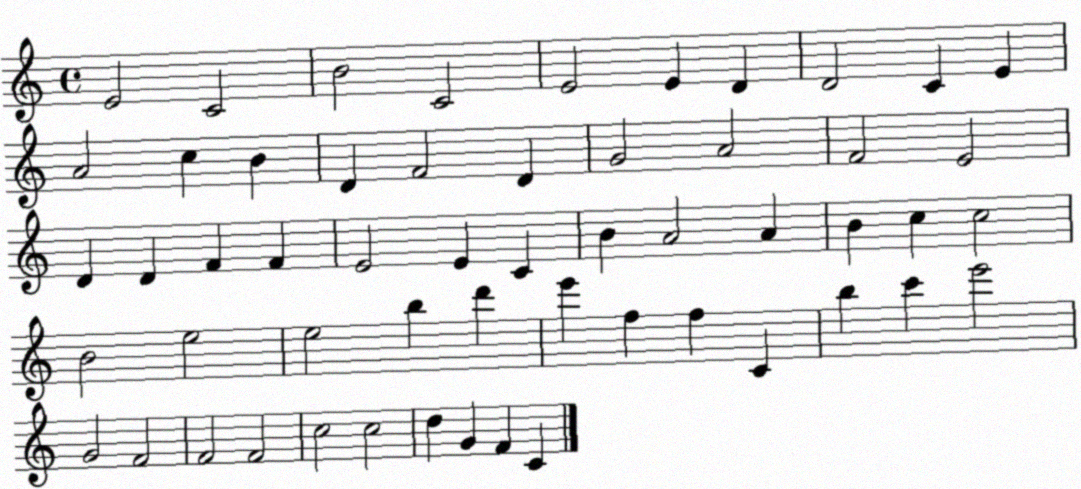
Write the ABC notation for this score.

X:1
T:
M:C
L:1/8
K:C
E4 C4 | B4 C4 | E4 E2 D2 | D4 C2 E2 |
A4 c2 B2 | D2 F4 D2 | G4 A4 | F4 E4 |
D2 D2 F2 F2 | E4 E2 C2 | B2 A4 A2 | B2 c2 c4 |
B4 e4 | e4 b2 d'2 | e'2 f2 f2 C2 | b2 c'2 e'4 |
G4 F4 | F4 F4 | c4 c4 | d2 G2 F2 C2 |]